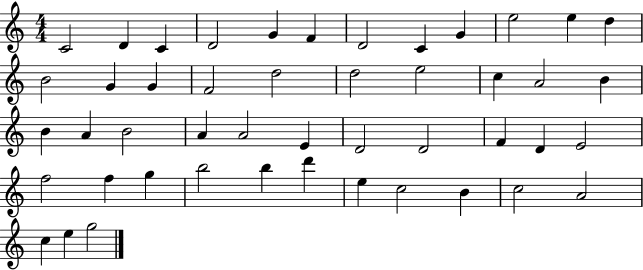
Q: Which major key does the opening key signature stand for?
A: C major